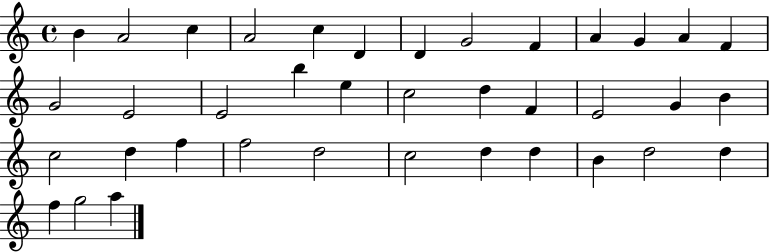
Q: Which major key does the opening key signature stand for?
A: C major